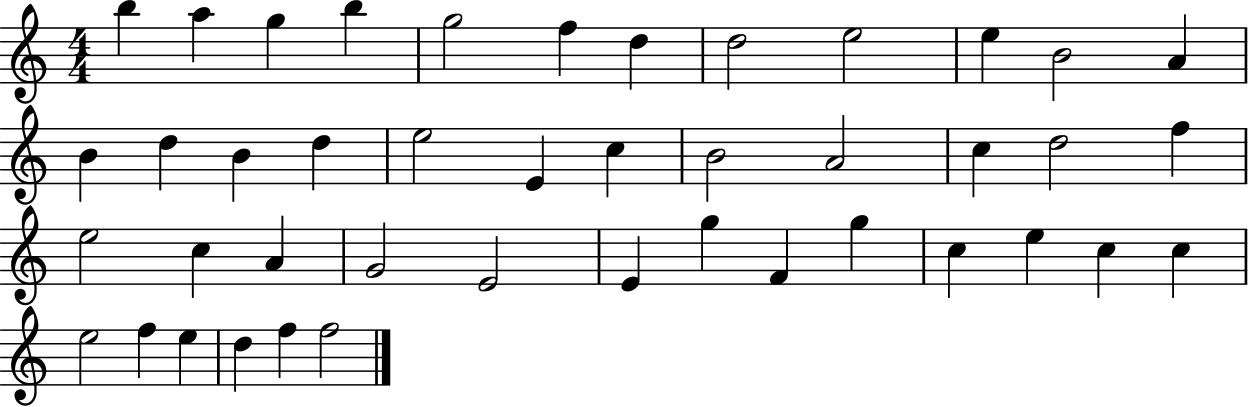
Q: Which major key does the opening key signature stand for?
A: C major